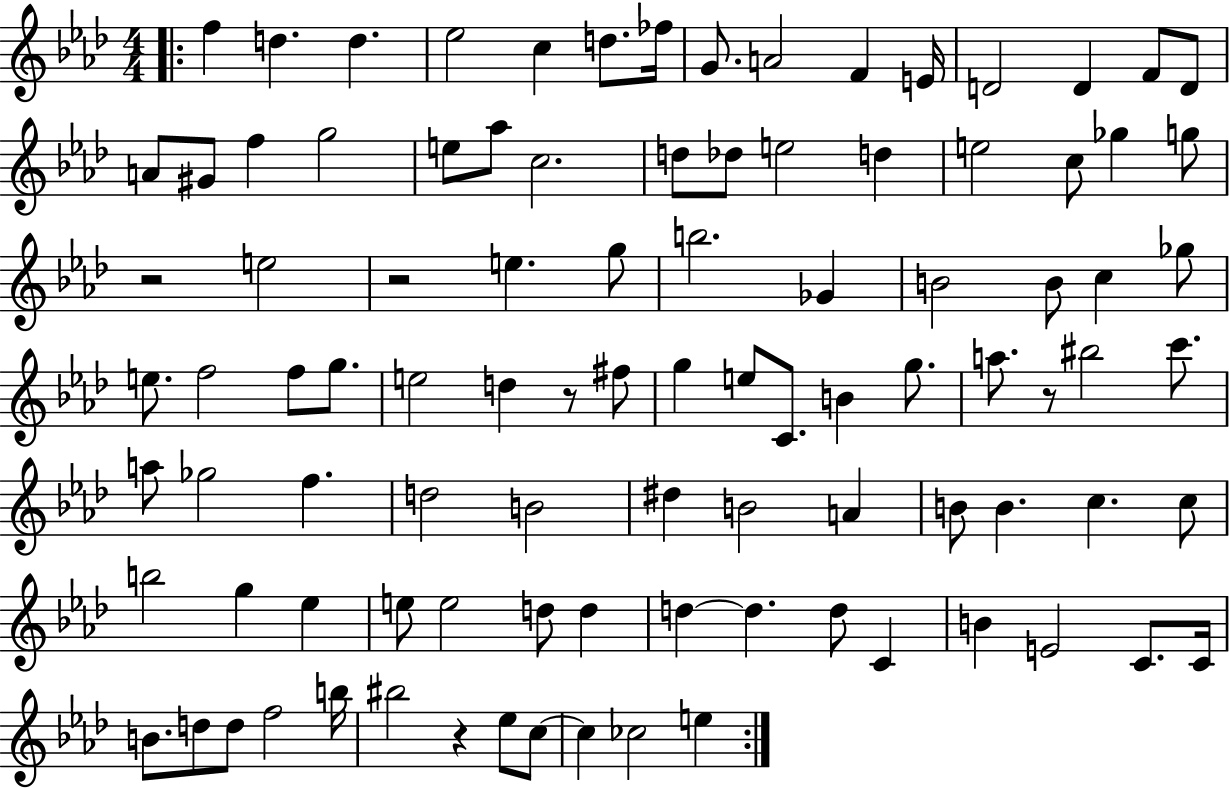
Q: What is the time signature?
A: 4/4